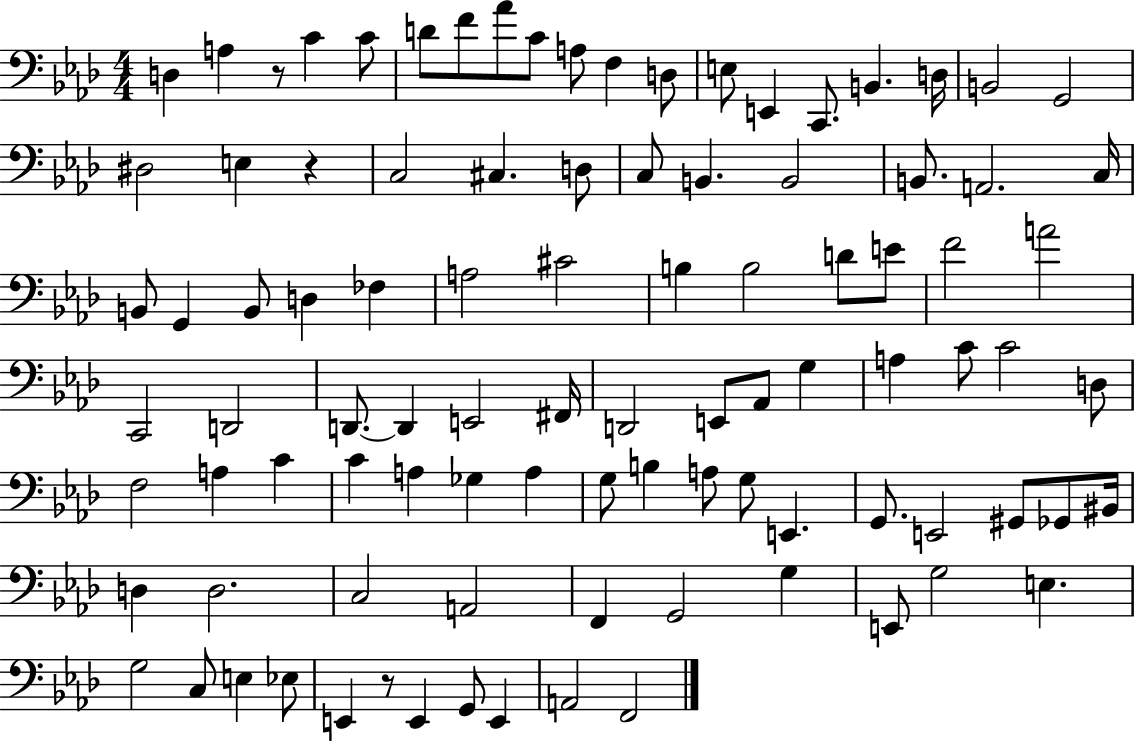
{
  \clef bass
  \numericTimeSignature
  \time 4/4
  \key aes \major
  d4 a4 r8 c'4 c'8 | d'8 f'8 aes'8 c'8 a8 f4 d8 | e8 e,4 c,8. b,4. d16 | b,2 g,2 | \break dis2 e4 r4 | c2 cis4. d8 | c8 b,4. b,2 | b,8. a,2. c16 | \break b,8 g,4 b,8 d4 fes4 | a2 cis'2 | b4 b2 d'8 e'8 | f'2 a'2 | \break c,2 d,2 | d,8.~ d,4 e,2 fis,16 | d,2 e,8 aes,8 g4 | a4 c'8 c'2 d8 | \break f2 a4 c'4 | c'4 a4 ges4 a4 | g8 b4 a8 g8 e,4. | g,8. e,2 gis,8 ges,8 bis,16 | \break d4 d2. | c2 a,2 | f,4 g,2 g4 | e,8 g2 e4. | \break g2 c8 e4 ees8 | e,4 r8 e,4 g,8 e,4 | a,2 f,2 | \bar "|."
}